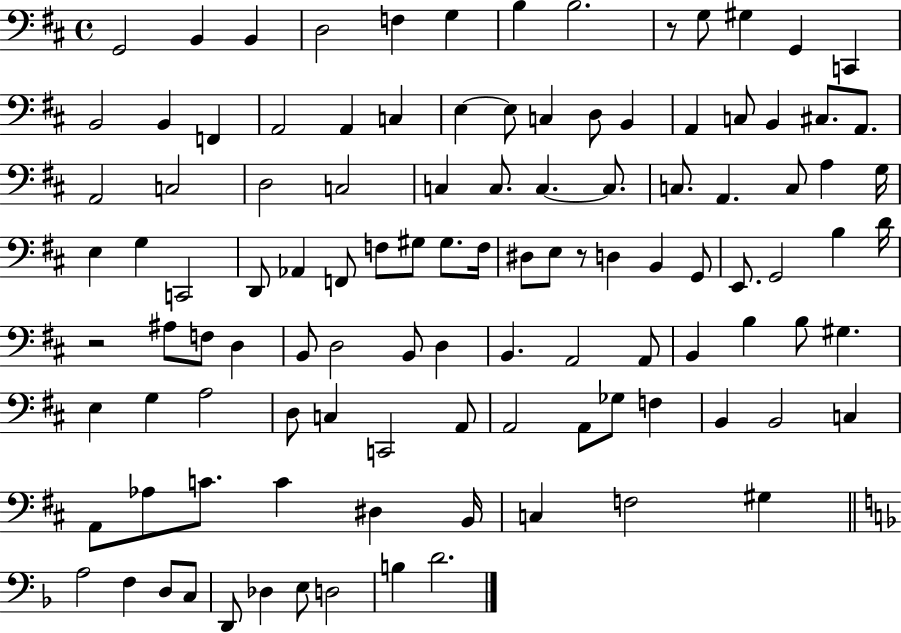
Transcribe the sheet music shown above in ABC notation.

X:1
T:
M:C
L:1/8
K:D clef=bass
G,,4 B,,2 B,,2 | D,4 =F,2 G,2 | B,2 B,6 | z G, ^G,2 =G,,2 =C,,2 |
B,,4 B,,2 =F,,2 | A,,4 A,,2 =C,2 | E,2- E, =C,2 D, B,,2 | A,,2 =C, B,,2 ^C,3/2 A,,3/2 |
A,,4 =C,4 | D,4 =C,4 | =C,2 =C,3/2 =C,3- =C,3/2 | =C,3/2 A,,3 =C, A,2 G,/2 |
E,2 G,2 =C,,4 | D,, _A,,2 =F,, =F, ^G, ^G,3/2 =F,/2 | ^D, E, z =D,2 B,,2 G,, | E,,3/2 G,,4 B,2 D/2 |
z4 ^A, =F, D,2 | B,, D,4 B,, D,2 | B,,3 A,,4 A,, | B,,2 B,2 B, ^G,3 |
E,2 G,2 A,4 | D, =C,2 =C,,4 A,, | A,,4 A,, _G, =F,2 | B,,2 B,,4 =C,2 |
A,, _A, =C3/2 =C2 ^D,2 B,,/2 | =C,2 =F,4 ^G,2 ||
K:F clef=bass
A,4 F,2 D, C, | D,, _D,2 E, =D,4 | =B,2 D6 |]